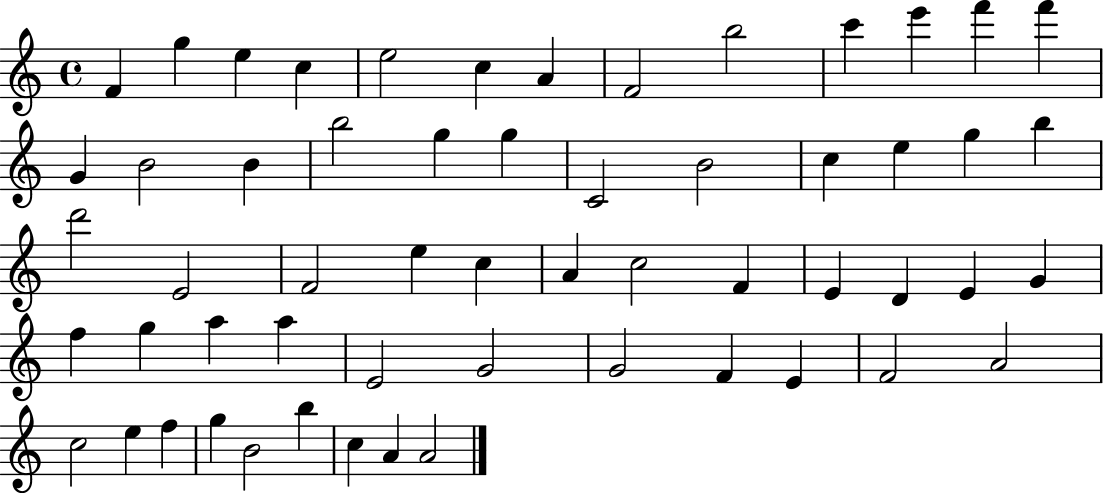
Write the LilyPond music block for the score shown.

{
  \clef treble
  \time 4/4
  \defaultTimeSignature
  \key c \major
  f'4 g''4 e''4 c''4 | e''2 c''4 a'4 | f'2 b''2 | c'''4 e'''4 f'''4 f'''4 | \break g'4 b'2 b'4 | b''2 g''4 g''4 | c'2 b'2 | c''4 e''4 g''4 b''4 | \break d'''2 e'2 | f'2 e''4 c''4 | a'4 c''2 f'4 | e'4 d'4 e'4 g'4 | \break f''4 g''4 a''4 a''4 | e'2 g'2 | g'2 f'4 e'4 | f'2 a'2 | \break c''2 e''4 f''4 | g''4 b'2 b''4 | c''4 a'4 a'2 | \bar "|."
}